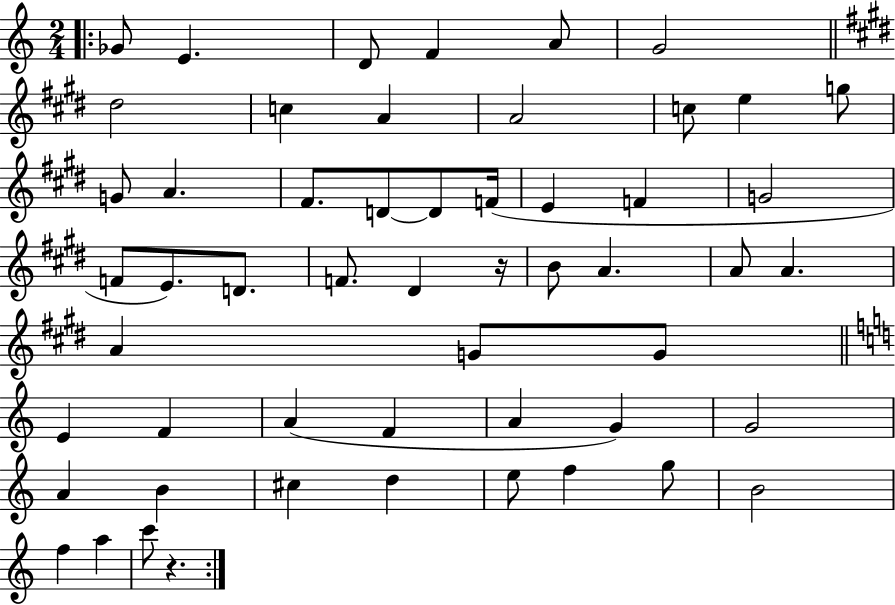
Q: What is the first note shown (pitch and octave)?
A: Gb4